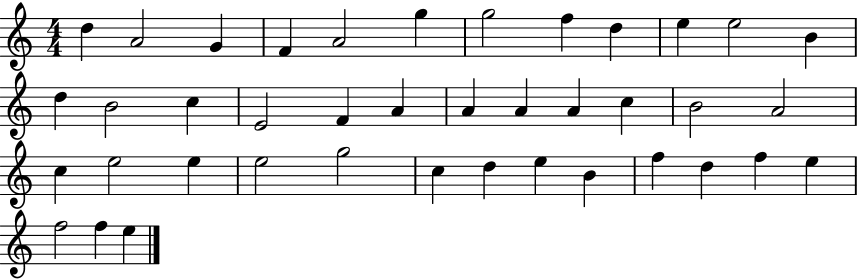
D5/q A4/h G4/q F4/q A4/h G5/q G5/h F5/q D5/q E5/q E5/h B4/q D5/q B4/h C5/q E4/h F4/q A4/q A4/q A4/q A4/q C5/q B4/h A4/h C5/q E5/h E5/q E5/h G5/h C5/q D5/q E5/q B4/q F5/q D5/q F5/q E5/q F5/h F5/q E5/q